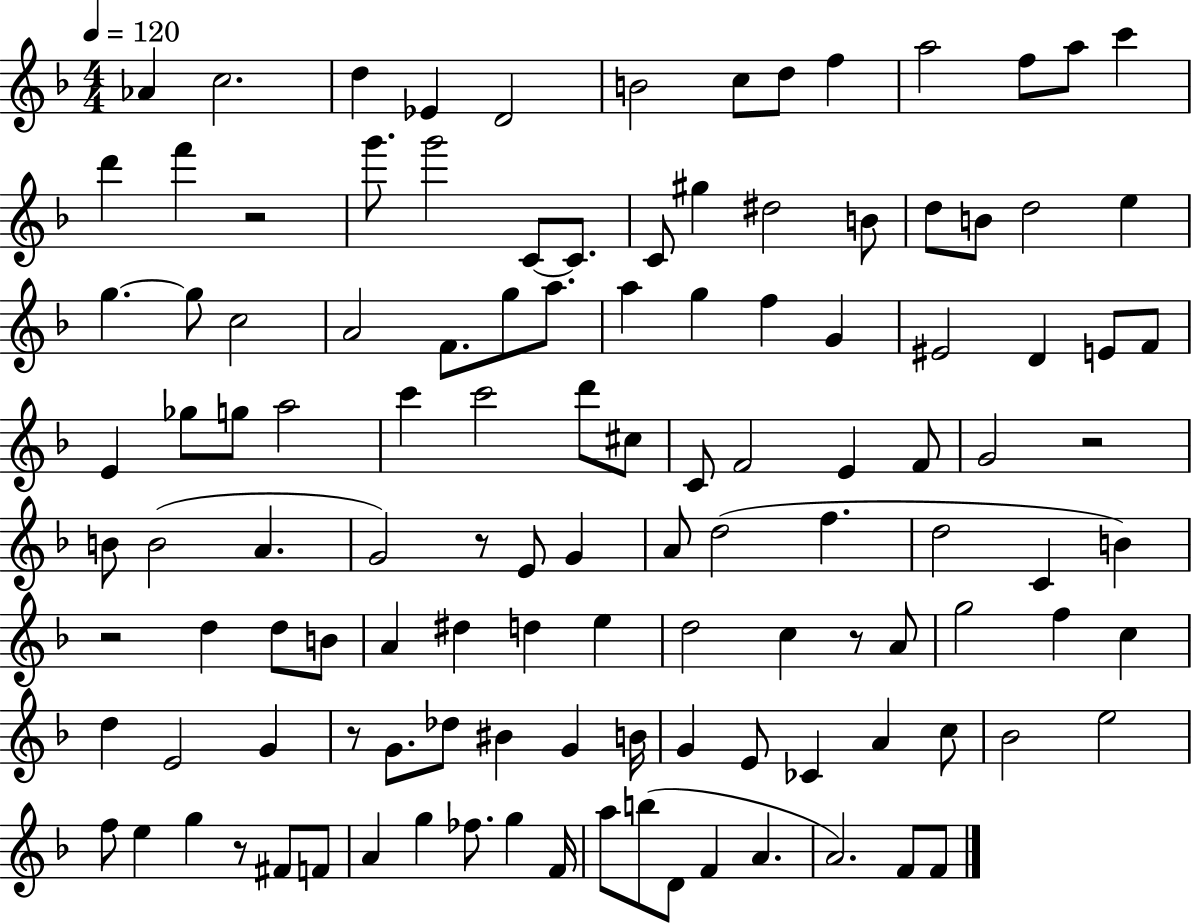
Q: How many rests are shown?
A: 7